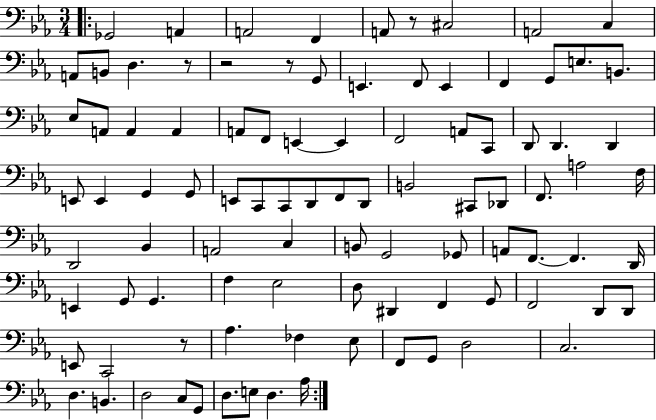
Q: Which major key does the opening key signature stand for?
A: Eb major